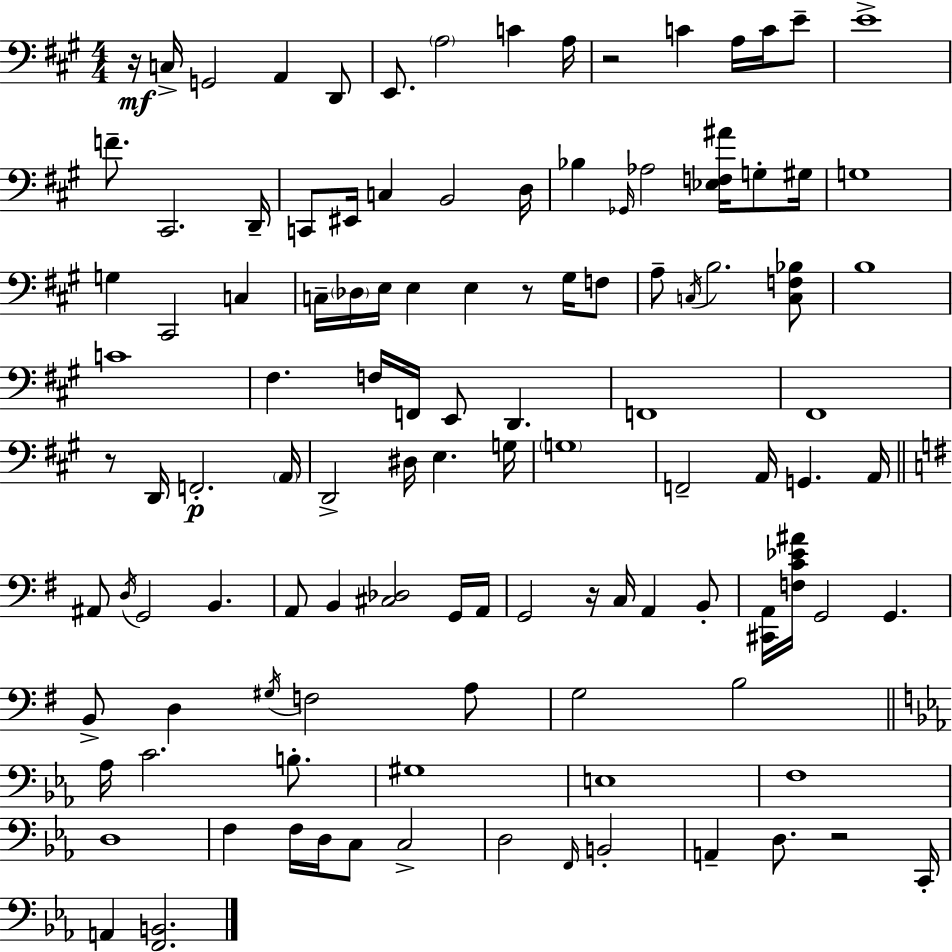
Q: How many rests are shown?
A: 6